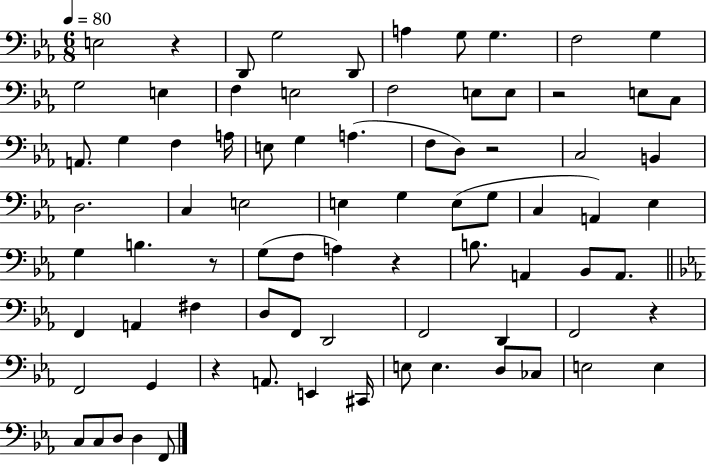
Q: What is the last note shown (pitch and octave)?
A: F2